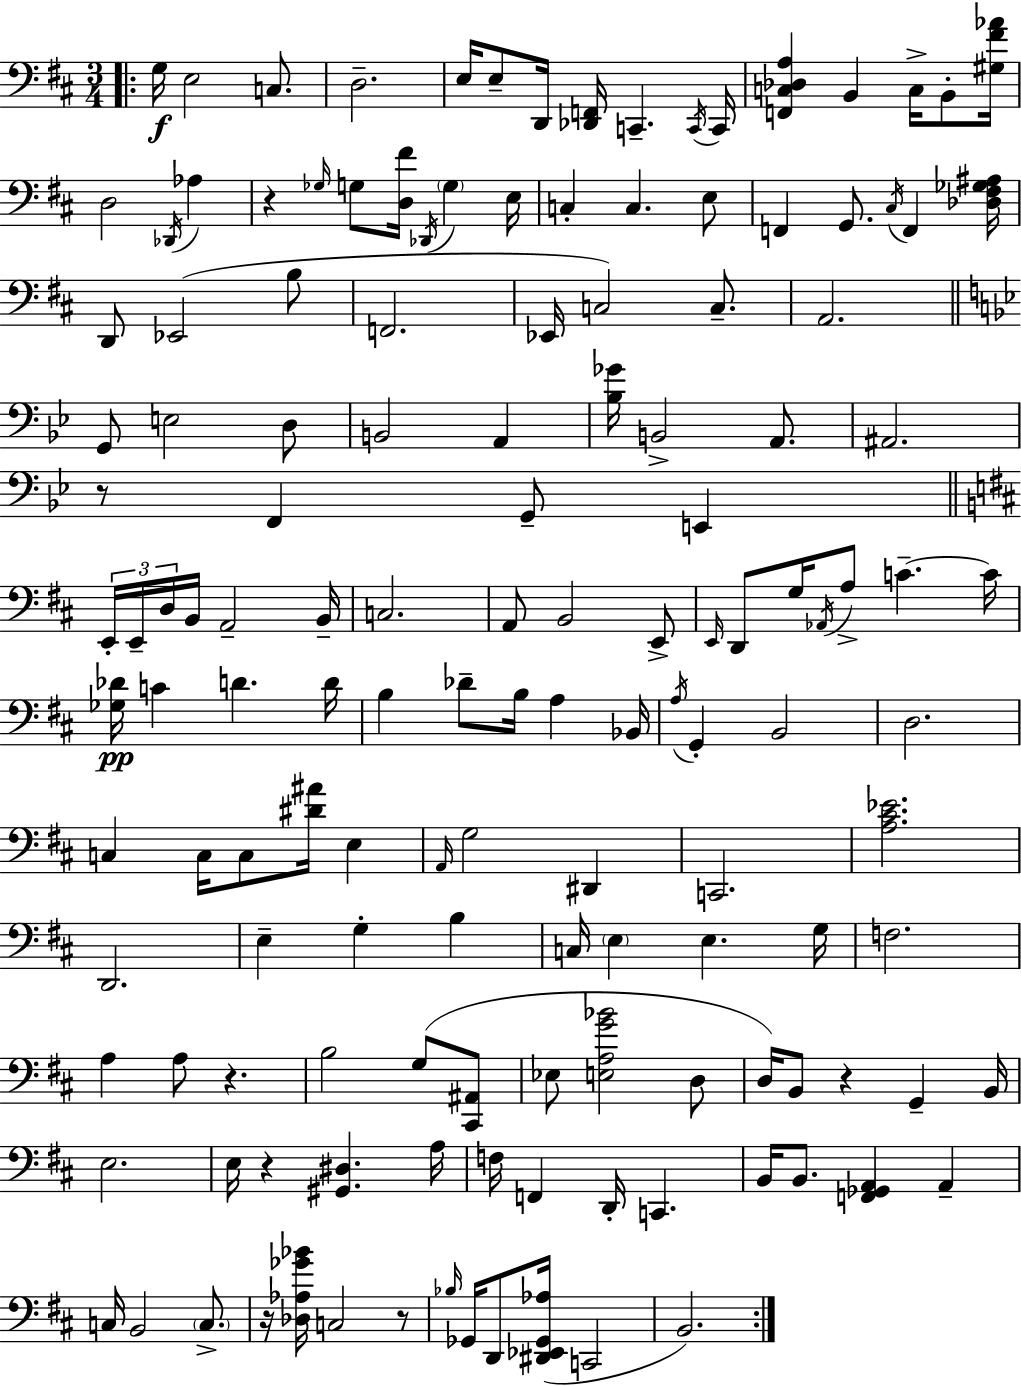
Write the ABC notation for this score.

X:1
T:
M:3/4
L:1/8
K:D clef=bass
|: !f!G,/2 E,4 =C,3/2 | !tenuto!D,6 | E,/2 !tenuto!E, D,,/2 [_D,,=F,,]/2 !tenuto!=C,,3 {/=C,,/2} =C,,/2 | [=F,,=C,_D,A,]2 B,,2 !accent!=C,/2 .B,, [^G,^F_A]/2 |
D,4 {/_D,,/2} _A,2 | z2 {_G,/2} =G, [D,F]/2 {/_D,,/2} =G,2 E,/2 | .=C,2 =C,3 E, | =F,,2 G,,3/2 {/C,/2} =F,,2 [_D,^F,_G,^A,]/2 |
D,, (_E,,4 B, | =F,,6 | _E,,/2 =C,4) !tenuto!=C,3/2 | A,,6 ||
K:Bb clef=bass
G,, =E,4 D, | =B,,4 A,,2 | [B,_G]/2 !accent!=B,,4 A,,3/2 | ^A,,6 |
z F,,2 !tenuto!G,, =E,,2 ||
K:Bm clef=bass
(3.E,,/2 !tenuto!E,,/2 D,/2 B,,/2 !tenuto!A,,4 !tenuto!B,,/2 | =C,6 | A,, B,,4 !accent!E,, | {E,,/2} D,, G,/2 {/_A,,/2} !accent!=A, !tenuto!=C3- =C/2 |
!pp![_G,_D]/2 =C2 =D3 =D/2 | B,2 !tenuto!_D B,/2 A,2 _B,,/2 | {/A,/2} .G,,2 B,,4 | D,6 |
=C,2 =C,/2 =C, [^D^A]/2 E,2 | {A,,/2} G,4 ^D,,2 | =C,,6 | [A,C_E]6 |
D,,6 | !tenuto!E,2 .G,2 B,2 | =C,/2 E,2 E,3 G,/2 | =F,6 |
A,2 A, z3 | B,4 (G, [C,,^A,,] | _E, [=E,A,G_B]4 D, | D,/2) B,, z2 !tenuto!G,,2 B,,/2 |
E,6 | E,/2 z2 [^G,,^D,]3 A,/2 | =F,/2 =F,,2 .D,,/2 =C,,3 | B,,/2 B,,3/2 [=F,,_G,,A,,]2 !tenuto!A,,2 |
=C,/2 B,,4 !accent!=C,3/2 | z/2 [_D,_A,_G_B]/2 =C,4 z | {_B,/2} _G,,/2 D,, ([^D,,_E,,_G,,_A,]/2 =C,,4 | B,,6) :|